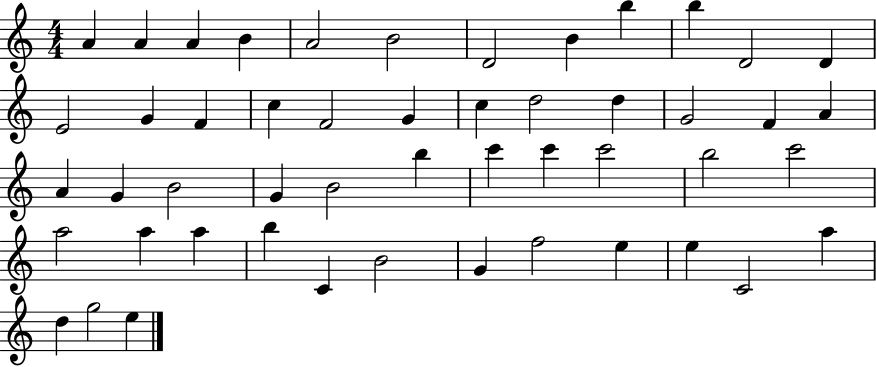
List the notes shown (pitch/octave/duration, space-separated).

A4/q A4/q A4/q B4/q A4/h B4/h D4/h B4/q B5/q B5/q D4/h D4/q E4/h G4/q F4/q C5/q F4/h G4/q C5/q D5/h D5/q G4/h F4/q A4/q A4/q G4/q B4/h G4/q B4/h B5/q C6/q C6/q C6/h B5/h C6/h A5/h A5/q A5/q B5/q C4/q B4/h G4/q F5/h E5/q E5/q C4/h A5/q D5/q G5/h E5/q